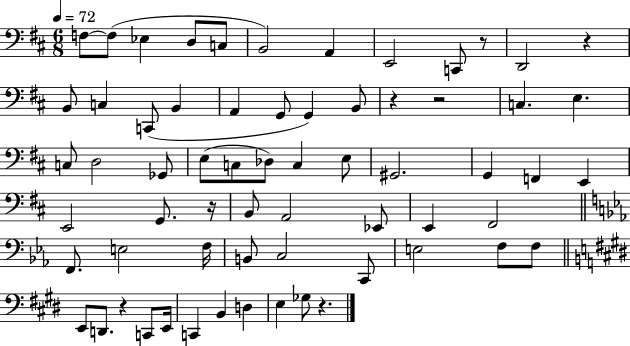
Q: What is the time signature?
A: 6/8